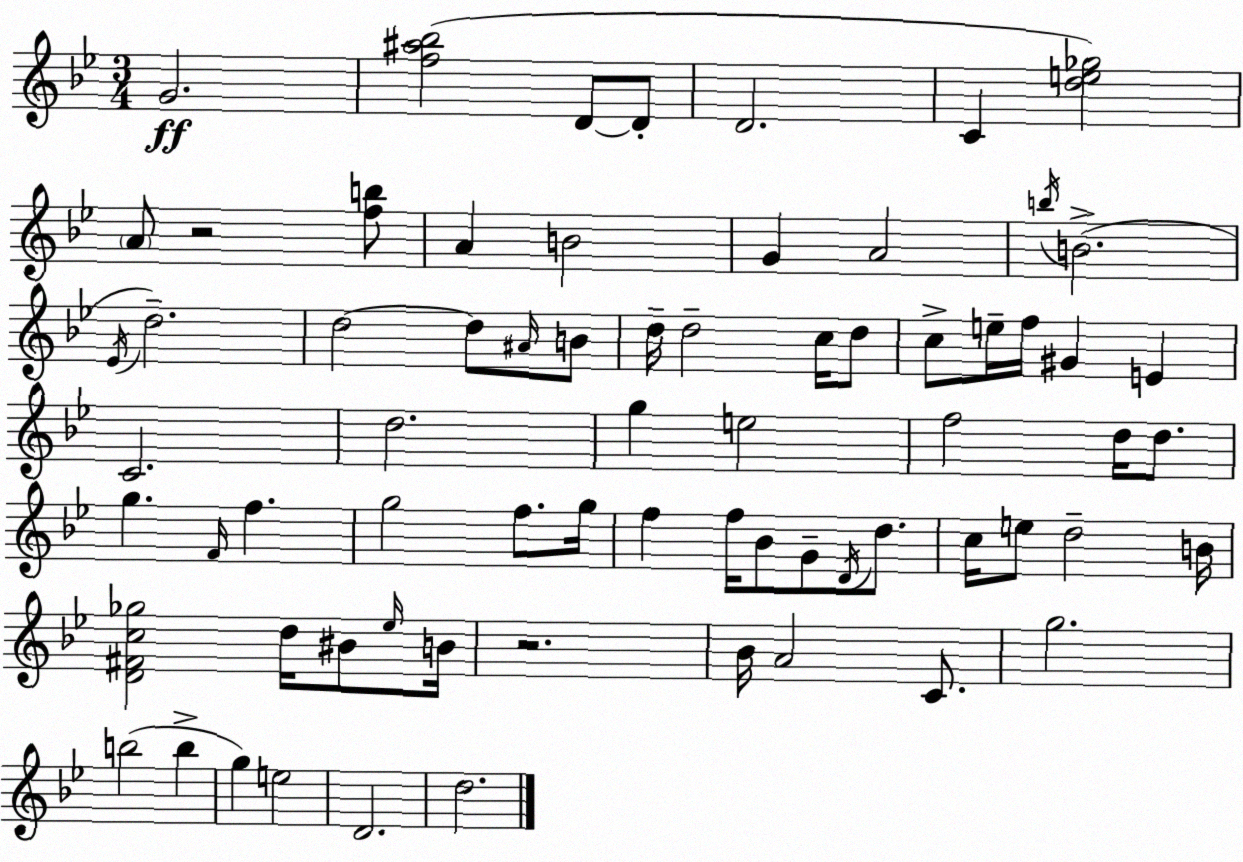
X:1
T:
M:3/4
L:1/8
K:Bb
!ff!G6 | ([f^ab]4 D- .D | D6 | C2 [d=e_g]4) |
A z4 [f=b] | A2 =B4 | G2 A4 | {/=b/2} (!accent!=B6 |
{/E/2} !tenuto!d6) | d4- d {^A/2} =B | !tenuto!d/2 !tenuto!d4 c/2 d | !accent!c !tenuto!=e/2 f/2 ^G2 =E2 |
C6 | d6 | g2 =e4 | f4 d/2 d3/2 |
g3 {F/2} f3 | g4 f3/2 g/2 | f2 f/2 B !tenuto!G {/D/2} d3/2 | c/2 =e !tenuto!d4 =B/2 |
[D^Fc_g]4 d/2 ^B {e/2} =B/2 | z6 | B/2 A4 C3/2 | g6 |
(=b4 !accent!=b2 | g2) =e4 | D6 | d6 |]